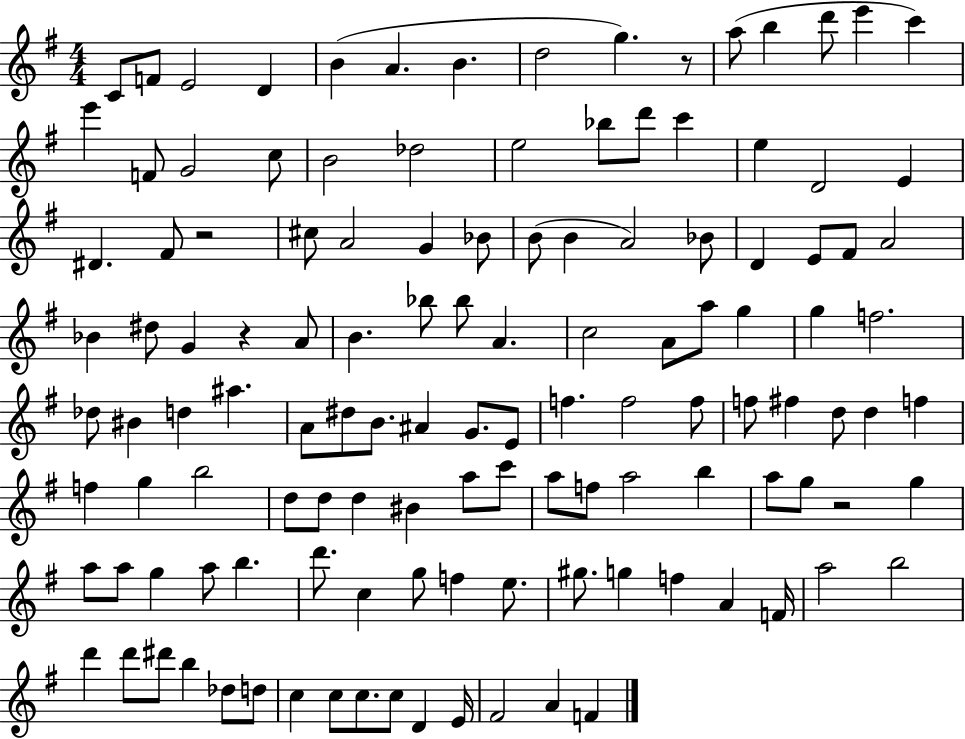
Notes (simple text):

C4/e F4/e E4/h D4/q B4/q A4/q. B4/q. D5/h G5/q. R/e A5/e B5/q D6/e E6/q C6/q E6/q F4/e G4/h C5/e B4/h Db5/h E5/h Bb5/e D6/e C6/q E5/q D4/h E4/q D#4/q. F#4/e R/h C#5/e A4/h G4/q Bb4/e B4/e B4/q A4/h Bb4/e D4/q E4/e F#4/e A4/h Bb4/q D#5/e G4/q R/q A4/e B4/q. Bb5/e Bb5/e A4/q. C5/h A4/e A5/e G5/q G5/q F5/h. Db5/e B#4/q D5/q A#5/q. A4/e D#5/e B4/e. A#4/q G4/e. E4/e F5/q. F5/h F5/e F5/e F#5/q D5/e D5/q F5/q F5/q G5/q B5/h D5/e D5/e D5/q B#4/q A5/e C6/e A5/e F5/e A5/h B5/q A5/e G5/e R/h G5/q A5/e A5/e G5/q A5/e B5/q. D6/e. C5/q G5/e F5/q E5/e. G#5/e. G5/q F5/q A4/q F4/s A5/h B5/h D6/q D6/e D#6/e B5/q Db5/e D5/e C5/q C5/e C5/e. C5/e D4/q E4/s F#4/h A4/q F4/q